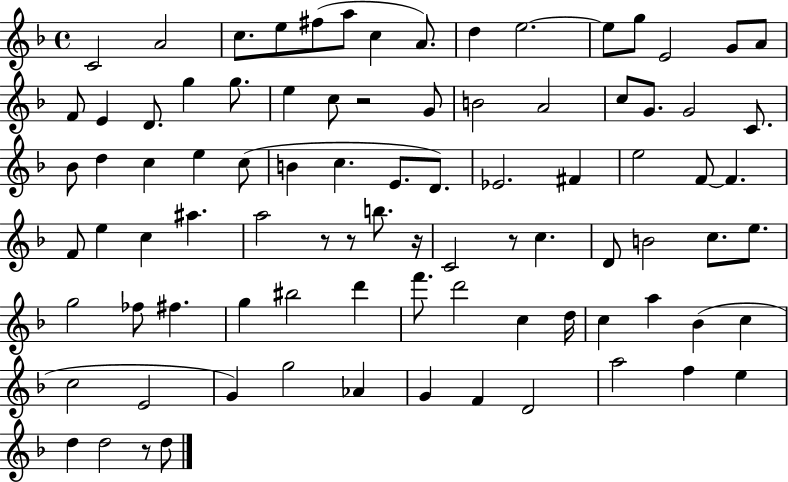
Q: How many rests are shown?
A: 6